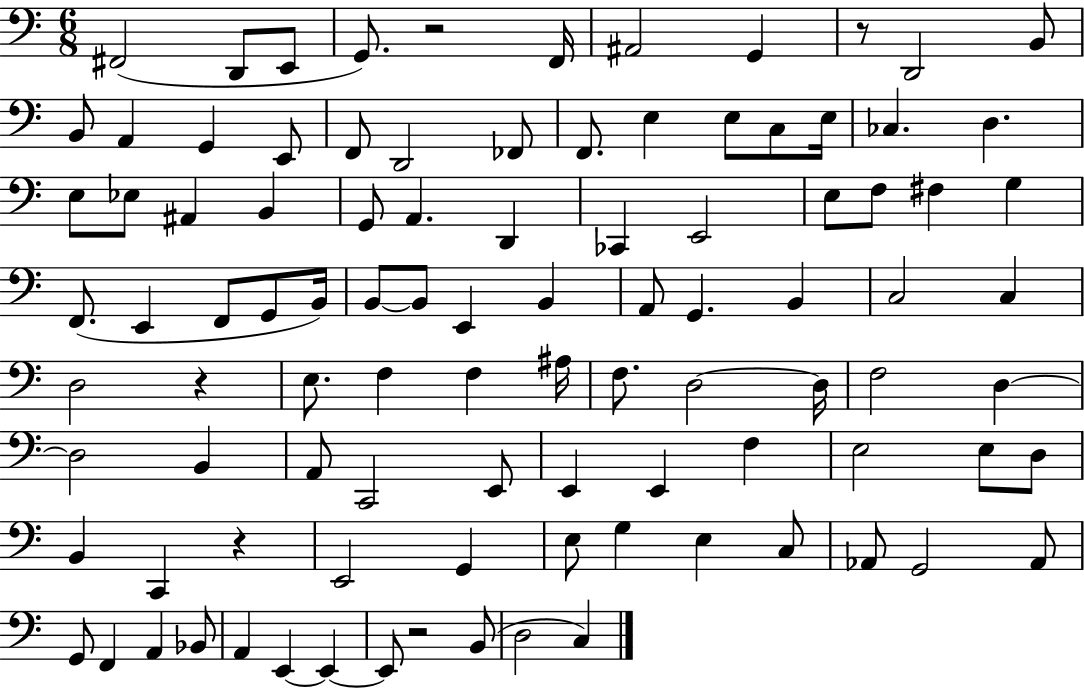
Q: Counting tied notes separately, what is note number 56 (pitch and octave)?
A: F3